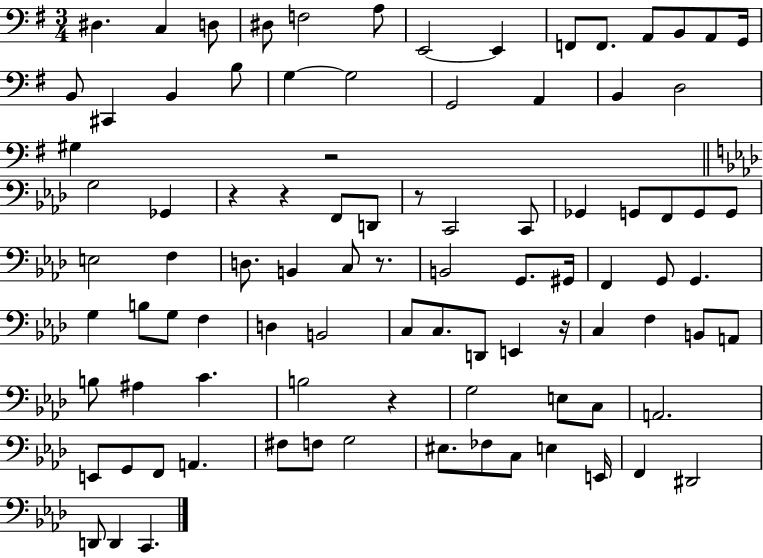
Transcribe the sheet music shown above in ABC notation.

X:1
T:
M:3/4
L:1/8
K:G clef=bass
^D,3 C,2 =D, | ^D, =F,4 A, | E,,4- E,,2 | =F,, =F,,3/2 A,, B,, A,, G,,/2 |
B,, ^C,,2 B,,2 B, | G,2- G,4 | G,,4 A,,2 | B,,2 D,4 |
^G,2 z4 ||
K:Ab clef=bass
G,4 _G,,2 | z2 z2 F,, =D,, | z C,,4 C,, | _G,,2 =G,, F,, =G,, =G,, |
=E,4 F,2 | =D,3/2 =B,,2 C, z3/2 | =B,,4 G,,3/2 ^G,,/2 | F,,2 G,, G,,3 |
G,2 =B, G, F,2 | =D,2 =B,,4 | C, C,3/2 =D,, =E,,2 z/2 | C,2 F,2 =B,, =A,, |
=B, ^A,2 C3 | =B,4 z2 | G,4 =E, C, | =A,,6 |
=E,, G,, F,, =A,,3 | ^F, =F, G,4 | ^E,3/2 _F, C, =E,2 =E,,/2 | F,,2 ^D,,4 |
=D,, =D,,2 C,,3 |]